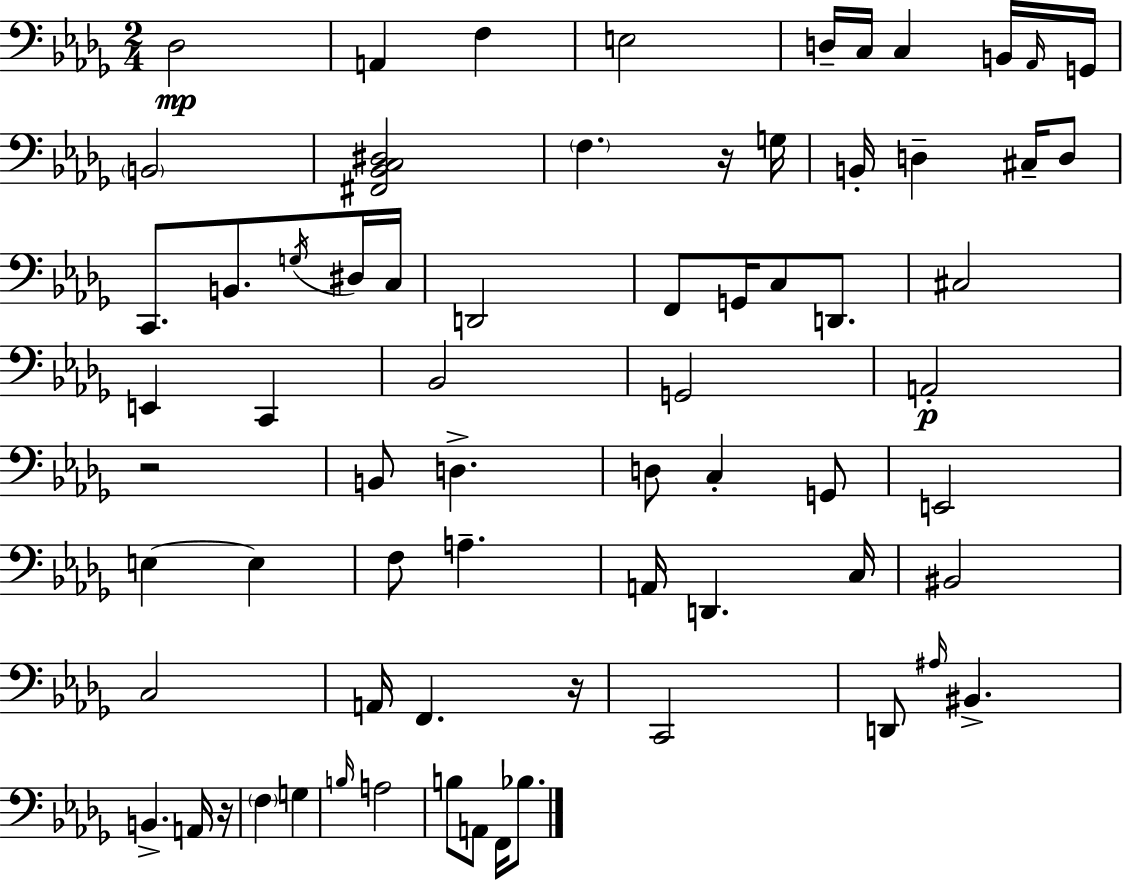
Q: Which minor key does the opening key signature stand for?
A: Bb minor